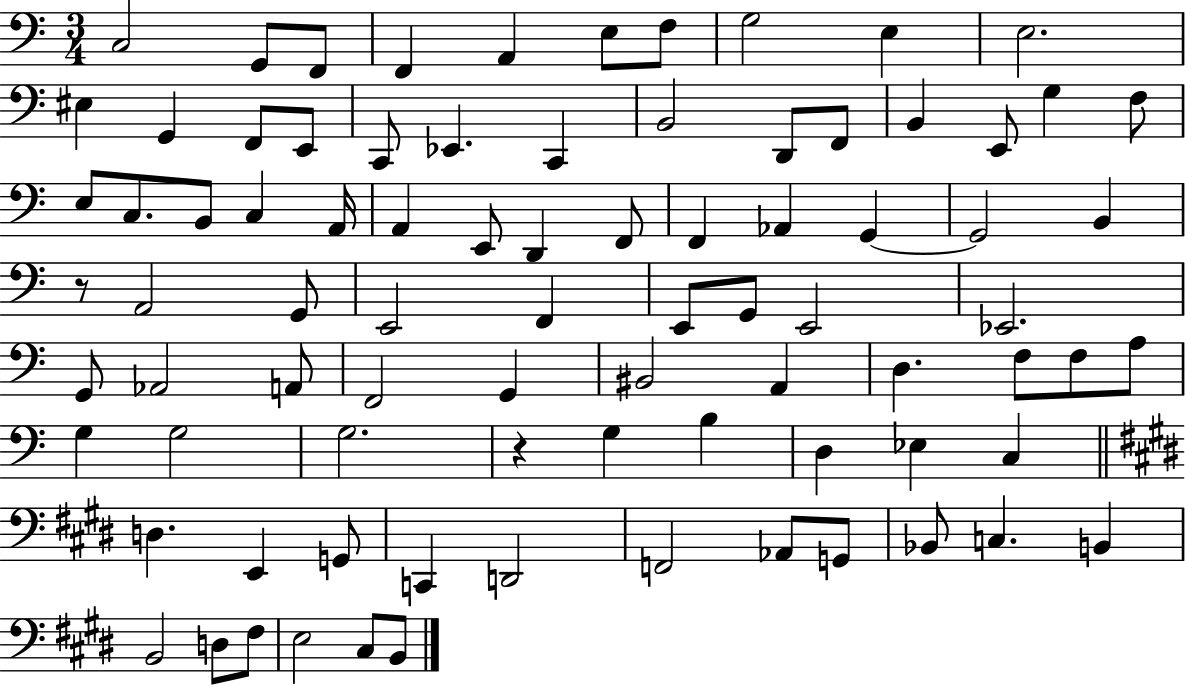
{
  \clef bass
  \numericTimeSignature
  \time 3/4
  \key c \major
  c2 g,8 f,8 | f,4 a,4 e8 f8 | g2 e4 | e2. | \break eis4 g,4 f,8 e,8 | c,8 ees,4. c,4 | b,2 d,8 f,8 | b,4 e,8 g4 f8 | \break e8 c8. b,8 c4 a,16 | a,4 e,8 d,4 f,8 | f,4 aes,4 g,4~ | g,2 b,4 | \break r8 a,2 g,8 | e,2 f,4 | e,8 g,8 e,2 | ees,2. | \break g,8 aes,2 a,8 | f,2 g,4 | bis,2 a,4 | d4. f8 f8 a8 | \break g4 g2 | g2. | r4 g4 b4 | d4 ees4 c4 | \break \bar "||" \break \key e \major d4. e,4 g,8 | c,4 d,2 | f,2 aes,8 g,8 | bes,8 c4. b,4 | \break b,2 d8 fis8 | e2 cis8 b,8 | \bar "|."
}